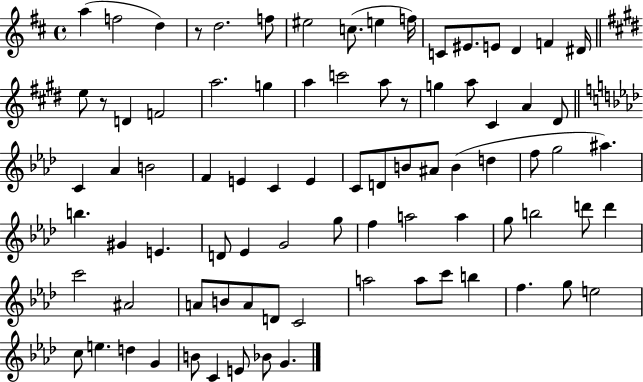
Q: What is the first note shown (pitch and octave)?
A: A5